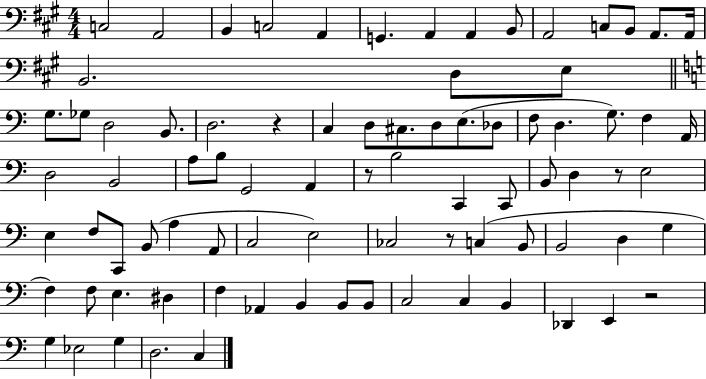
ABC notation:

X:1
T:
M:4/4
L:1/8
K:A clef=bass
=C,4 A,,4 | B,,2 =C,4 A,,2 | =G,,3 A,,2 A,,2 B,, | A,,4 =C, B,, A,,3/2 A,,/2 |
B,,6 D, E, ||
K:Am clef=bass
G,3/2 _G, D,4 B,,3/2 | D,6 z2 | C,2 D, ^C,3/2 D, (E,3/2 _D, | F, D,3 G,3/2) F,2 A,,/2 |
D,4 B,,4 | A, B, G,,4 A,,2 | z B,4 C,,2 C,, | B,, D,2 z E,4 |
E,2 F, C,, (B,, A,2 A,, | C,4 E,4) | _C,4 z (=C,2 B,, | B,,4 D,2 G,2 |
F,2) F, E,3 ^D,2 | F,2 _A,,2 B,,2 B,, B,, | C,4 C,2 B,,2 | _D,,2 E,,2 z4 |
G,2 _E,4 G,2 | D,6 C,2 |]